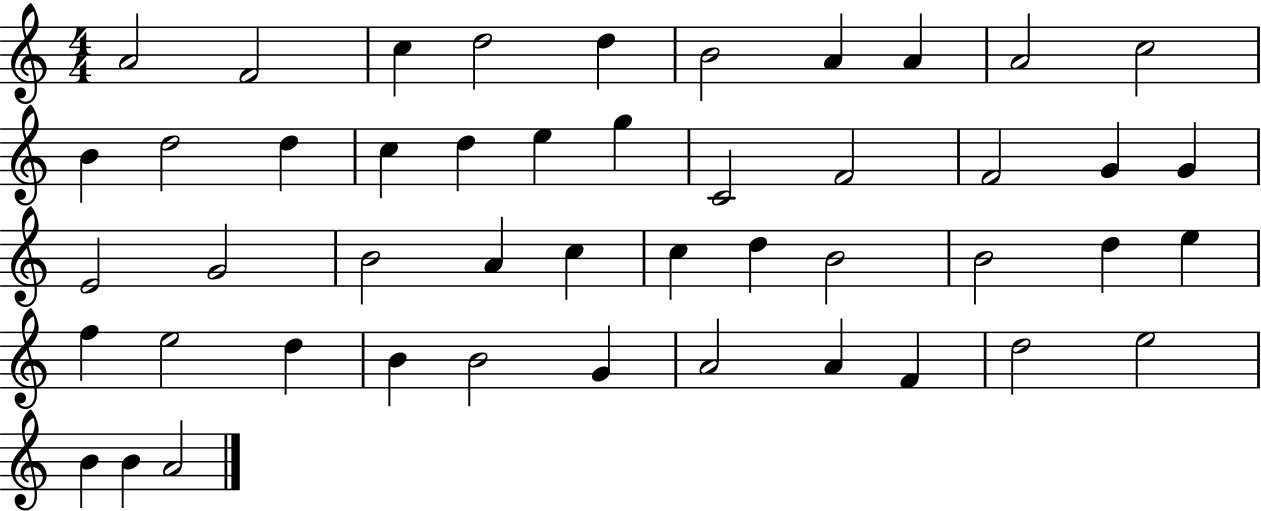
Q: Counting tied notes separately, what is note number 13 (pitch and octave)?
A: D5